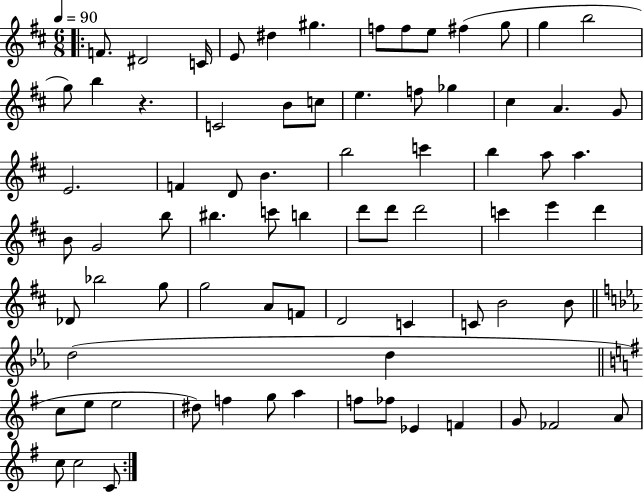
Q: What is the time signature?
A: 6/8